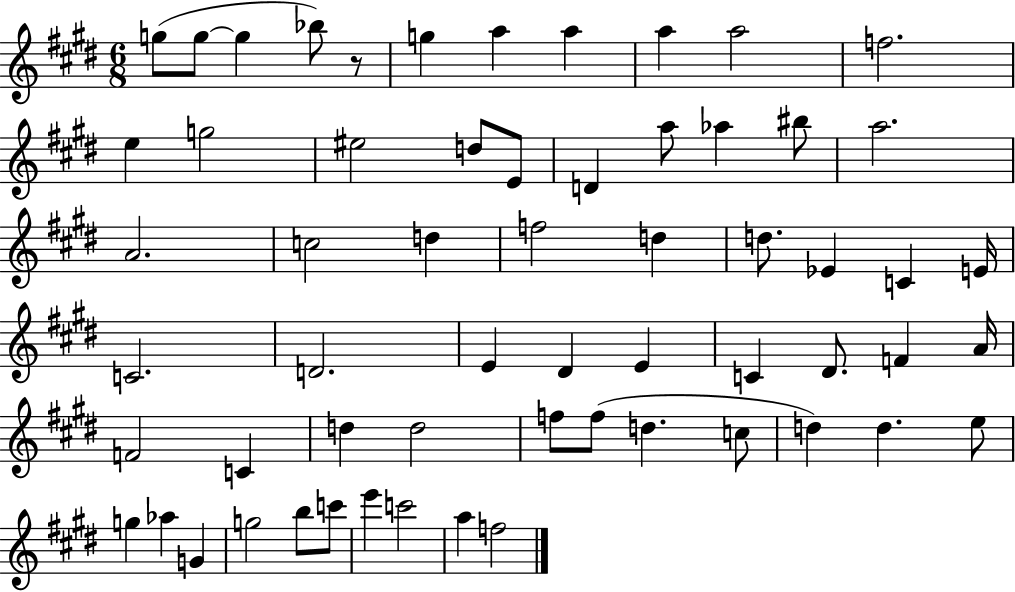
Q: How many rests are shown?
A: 1